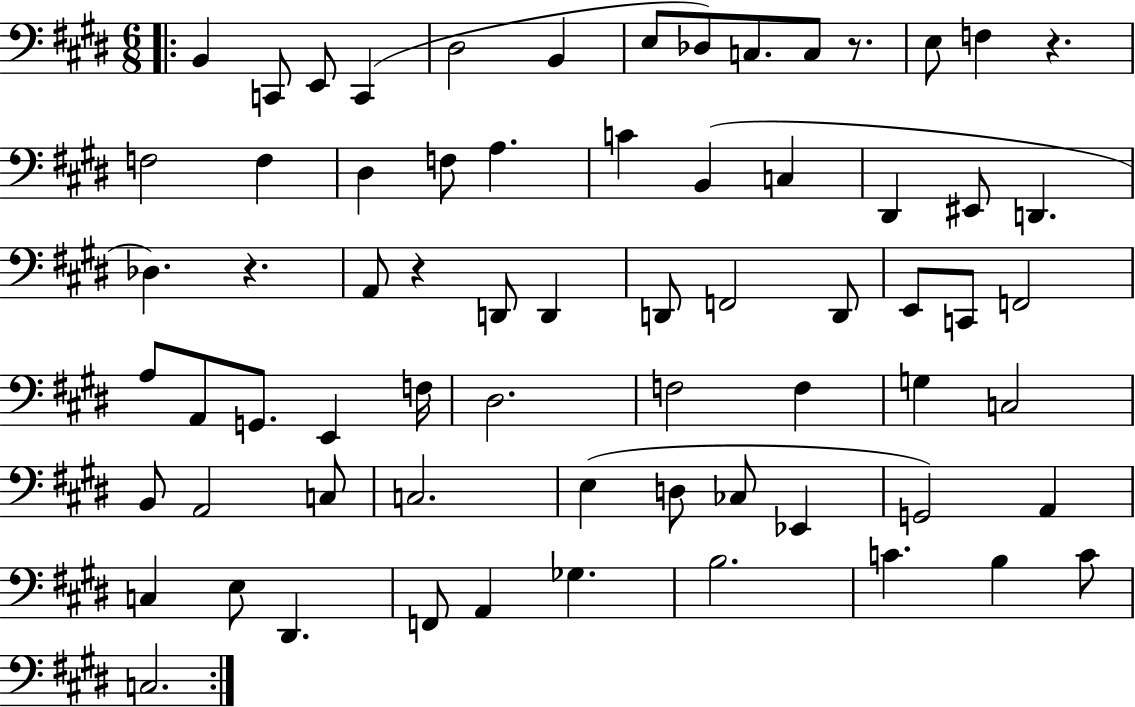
{
  \clef bass
  \numericTimeSignature
  \time 6/8
  \key e \major
  \repeat volta 2 { \bar ".|:" b,4 c,8 e,8 c,4( | dis2 b,4 | e8 des8) c8. c8 r8. | e8 f4 r4. | \break f2 f4 | dis4 f8 a4. | c'4 b,4( c4 | dis,4 eis,8 d,4. | \break des4.) r4. | a,8 r4 d,8 d,4 | d,8 f,2 d,8 | e,8 c,8 f,2 | \break a8 a,8 g,8. e,4 f16 | dis2. | f2 f4 | g4 c2 | \break b,8 a,2 c8 | c2. | e4( d8 ces8 ees,4 | g,2) a,4 | \break c4 e8 dis,4. | f,8 a,4 ges4. | b2. | c'4. b4 c'8 | \break c2. | }
}